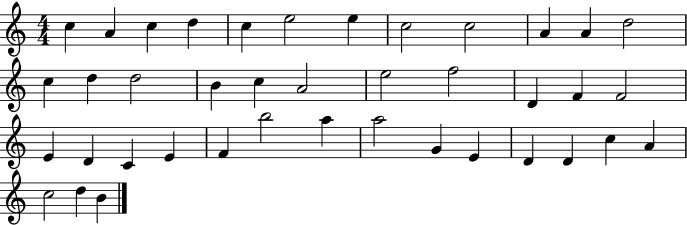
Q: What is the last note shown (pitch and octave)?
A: B4